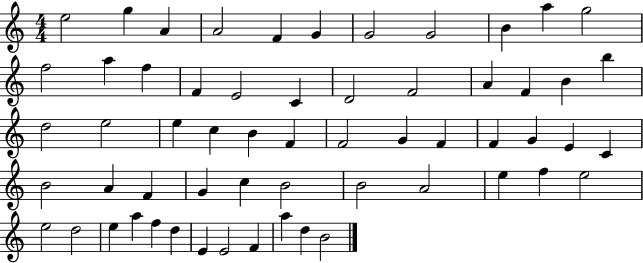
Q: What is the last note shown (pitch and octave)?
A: B4